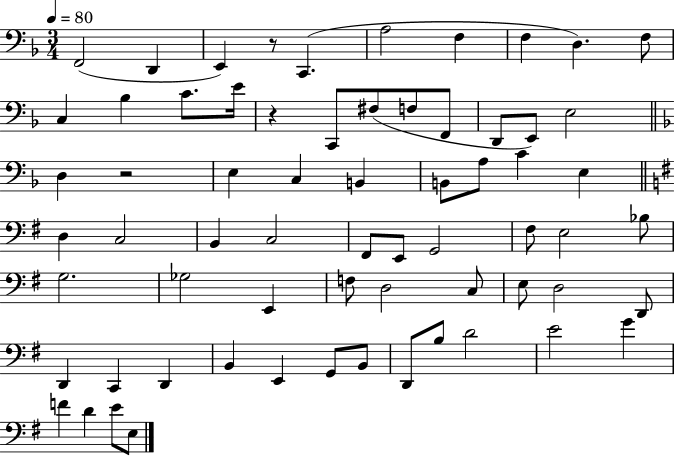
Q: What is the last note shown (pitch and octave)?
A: E3